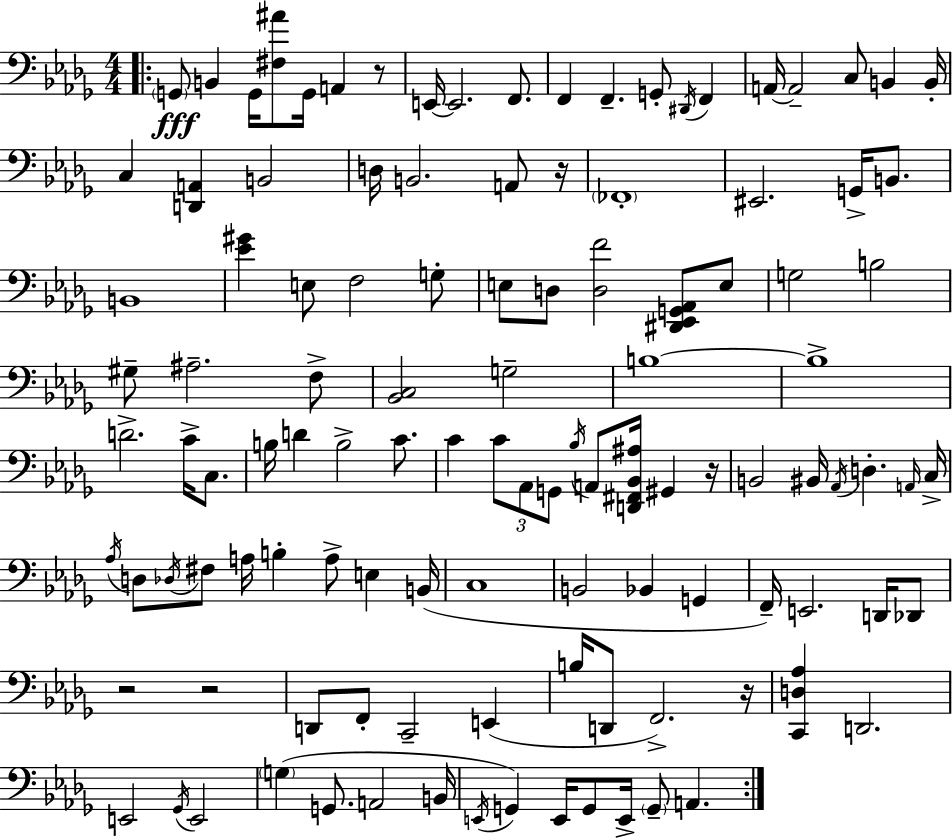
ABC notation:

X:1
T:
M:4/4
L:1/8
K:Bbm clef=bass
|: !fff!=G,, =B,,2 =G,,/2 [^F,^A] =G,,/2 =A,,2 z | =E,,/2- =E,,6 F,,3/2 | F,,2 !tenuto!F,,3 .=G,, {/^D,,/2} F,,2 | =A,,/2- !tenuto!=A,,4 C, =B,,2 .=B,,/2 |
C,2 [=D,,=A,,]2 =B,,4 | =D,/2 =B,,6 =A,, z/2 | ._F,,8 | ^E,,6 !accent!=G,,/2 =B,,3/2 |
=B,,8 | [E^G]2 =E, F,4 .=G, | =E, =D, [=D,F]4 [^D,,_E,,=G,,A,,] =E, | =G,4 =B,4 |
!tenuto!^G, !tenuto!^A,6 !accent!F, | [B,,C,]4 !tenuto!=G,4 | =B,8- | !accent!=B,8 |
!accent!=D6 !accent!C/2 C,3/2 | =B,/2 =D2 !accent!=B,4 C3/2 | C2 (3C A,, =G,, {/B,/2} =A,, [=D,,^F,,B,,^A,]/2 ^G,,2 z/2 | =B,,4 ^B,,/2 {/A,,/2} .=D,3 {=A,,/2} !accent!C,/2 |
{/A,/2} =D, {/_D,/2} ^F, =A,/2 .=B,2 !accent!=A, =E,2 (=B,,/2 | C,8 | =B,,4 _B,,2 =G,,2 | !tenuto!F,,/2) =E,,6 =D,,/2 _D,, |
z4 z4 | =D,, .F,, !tenuto!C,,4 (=E,,2 | =B,/2 =D,, !accent!F,,6) z/2 | [C,,=D,A,]2 =D,,6 |
=E,,4 {/G,,/2} =E,,4 | (=G,2 =G,,3/2 =A,,4 =B,,/2 | {/=E,,/2} =G,,2) =E,,/2 =G,, !accent!=E,,/2 !tenuto!=G,, =A,,3 :|